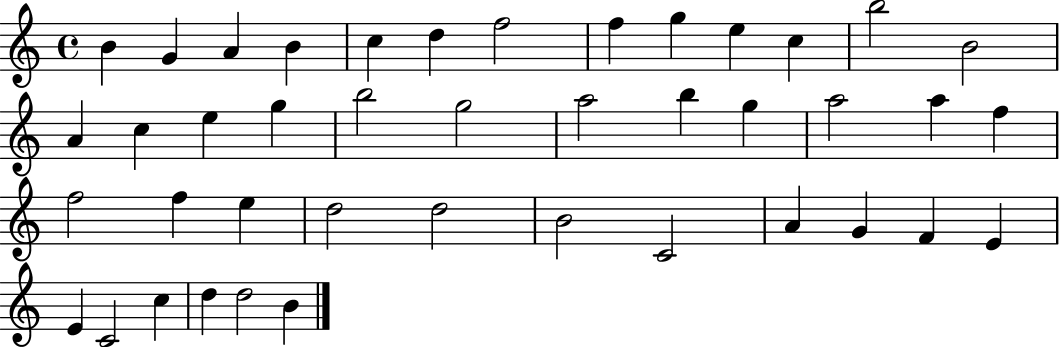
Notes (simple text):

B4/q G4/q A4/q B4/q C5/q D5/q F5/h F5/q G5/q E5/q C5/q B5/h B4/h A4/q C5/q E5/q G5/q B5/h G5/h A5/h B5/q G5/q A5/h A5/q F5/q F5/h F5/q E5/q D5/h D5/h B4/h C4/h A4/q G4/q F4/q E4/q E4/q C4/h C5/q D5/q D5/h B4/q